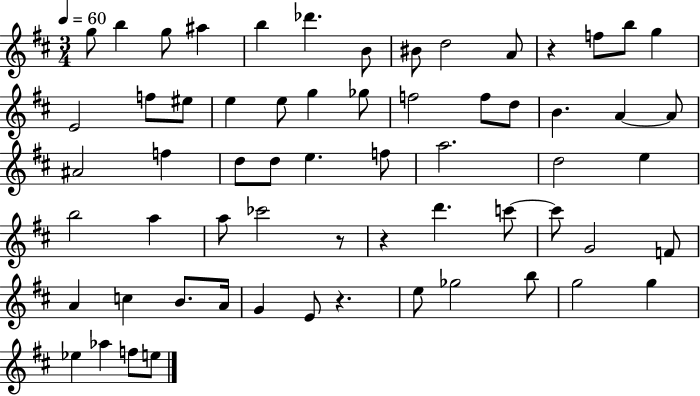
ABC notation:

X:1
T:
M:3/4
L:1/8
Q:1/4=60
K:D
g b2 g ^a2 | b2 _d'3 B | ^B d4 A | z2 =f b g2 |
E4 =f ^e | e2 e g2 _g | =f4 =f d | B3 A2- A |
^A4 =f2 | d d e3 =f | a6 | d4 e2 |
b4 a2 | a _c'4 z | z2 d'3 =c'- | =c' G4 =F |
A2 =c2 B3/2 A/2 | G2 E z3 | e _g4 b | g4 g2 |
_e2 _a2 =f =e |]